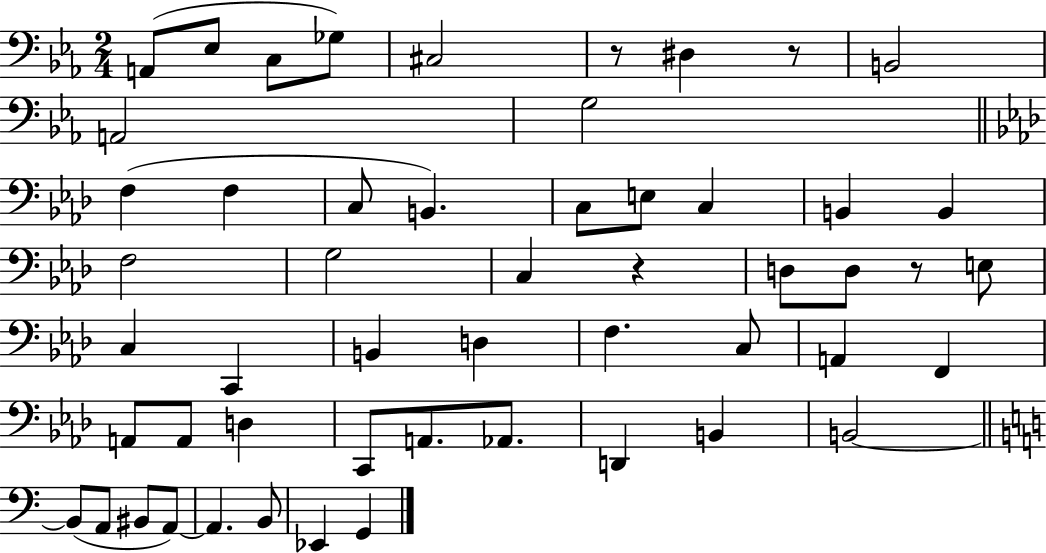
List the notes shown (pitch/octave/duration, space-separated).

A2/e Eb3/e C3/e Gb3/e C#3/h R/e D#3/q R/e B2/h A2/h G3/h F3/q F3/q C3/e B2/q. C3/e E3/e C3/q B2/q B2/q F3/h G3/h C3/q R/q D3/e D3/e R/e E3/e C3/q C2/q B2/q D3/q F3/q. C3/e A2/q F2/q A2/e A2/e D3/q C2/e A2/e. Ab2/e. D2/q B2/q B2/h B2/e A2/e B#2/e A2/e A2/q. B2/e Eb2/q G2/q